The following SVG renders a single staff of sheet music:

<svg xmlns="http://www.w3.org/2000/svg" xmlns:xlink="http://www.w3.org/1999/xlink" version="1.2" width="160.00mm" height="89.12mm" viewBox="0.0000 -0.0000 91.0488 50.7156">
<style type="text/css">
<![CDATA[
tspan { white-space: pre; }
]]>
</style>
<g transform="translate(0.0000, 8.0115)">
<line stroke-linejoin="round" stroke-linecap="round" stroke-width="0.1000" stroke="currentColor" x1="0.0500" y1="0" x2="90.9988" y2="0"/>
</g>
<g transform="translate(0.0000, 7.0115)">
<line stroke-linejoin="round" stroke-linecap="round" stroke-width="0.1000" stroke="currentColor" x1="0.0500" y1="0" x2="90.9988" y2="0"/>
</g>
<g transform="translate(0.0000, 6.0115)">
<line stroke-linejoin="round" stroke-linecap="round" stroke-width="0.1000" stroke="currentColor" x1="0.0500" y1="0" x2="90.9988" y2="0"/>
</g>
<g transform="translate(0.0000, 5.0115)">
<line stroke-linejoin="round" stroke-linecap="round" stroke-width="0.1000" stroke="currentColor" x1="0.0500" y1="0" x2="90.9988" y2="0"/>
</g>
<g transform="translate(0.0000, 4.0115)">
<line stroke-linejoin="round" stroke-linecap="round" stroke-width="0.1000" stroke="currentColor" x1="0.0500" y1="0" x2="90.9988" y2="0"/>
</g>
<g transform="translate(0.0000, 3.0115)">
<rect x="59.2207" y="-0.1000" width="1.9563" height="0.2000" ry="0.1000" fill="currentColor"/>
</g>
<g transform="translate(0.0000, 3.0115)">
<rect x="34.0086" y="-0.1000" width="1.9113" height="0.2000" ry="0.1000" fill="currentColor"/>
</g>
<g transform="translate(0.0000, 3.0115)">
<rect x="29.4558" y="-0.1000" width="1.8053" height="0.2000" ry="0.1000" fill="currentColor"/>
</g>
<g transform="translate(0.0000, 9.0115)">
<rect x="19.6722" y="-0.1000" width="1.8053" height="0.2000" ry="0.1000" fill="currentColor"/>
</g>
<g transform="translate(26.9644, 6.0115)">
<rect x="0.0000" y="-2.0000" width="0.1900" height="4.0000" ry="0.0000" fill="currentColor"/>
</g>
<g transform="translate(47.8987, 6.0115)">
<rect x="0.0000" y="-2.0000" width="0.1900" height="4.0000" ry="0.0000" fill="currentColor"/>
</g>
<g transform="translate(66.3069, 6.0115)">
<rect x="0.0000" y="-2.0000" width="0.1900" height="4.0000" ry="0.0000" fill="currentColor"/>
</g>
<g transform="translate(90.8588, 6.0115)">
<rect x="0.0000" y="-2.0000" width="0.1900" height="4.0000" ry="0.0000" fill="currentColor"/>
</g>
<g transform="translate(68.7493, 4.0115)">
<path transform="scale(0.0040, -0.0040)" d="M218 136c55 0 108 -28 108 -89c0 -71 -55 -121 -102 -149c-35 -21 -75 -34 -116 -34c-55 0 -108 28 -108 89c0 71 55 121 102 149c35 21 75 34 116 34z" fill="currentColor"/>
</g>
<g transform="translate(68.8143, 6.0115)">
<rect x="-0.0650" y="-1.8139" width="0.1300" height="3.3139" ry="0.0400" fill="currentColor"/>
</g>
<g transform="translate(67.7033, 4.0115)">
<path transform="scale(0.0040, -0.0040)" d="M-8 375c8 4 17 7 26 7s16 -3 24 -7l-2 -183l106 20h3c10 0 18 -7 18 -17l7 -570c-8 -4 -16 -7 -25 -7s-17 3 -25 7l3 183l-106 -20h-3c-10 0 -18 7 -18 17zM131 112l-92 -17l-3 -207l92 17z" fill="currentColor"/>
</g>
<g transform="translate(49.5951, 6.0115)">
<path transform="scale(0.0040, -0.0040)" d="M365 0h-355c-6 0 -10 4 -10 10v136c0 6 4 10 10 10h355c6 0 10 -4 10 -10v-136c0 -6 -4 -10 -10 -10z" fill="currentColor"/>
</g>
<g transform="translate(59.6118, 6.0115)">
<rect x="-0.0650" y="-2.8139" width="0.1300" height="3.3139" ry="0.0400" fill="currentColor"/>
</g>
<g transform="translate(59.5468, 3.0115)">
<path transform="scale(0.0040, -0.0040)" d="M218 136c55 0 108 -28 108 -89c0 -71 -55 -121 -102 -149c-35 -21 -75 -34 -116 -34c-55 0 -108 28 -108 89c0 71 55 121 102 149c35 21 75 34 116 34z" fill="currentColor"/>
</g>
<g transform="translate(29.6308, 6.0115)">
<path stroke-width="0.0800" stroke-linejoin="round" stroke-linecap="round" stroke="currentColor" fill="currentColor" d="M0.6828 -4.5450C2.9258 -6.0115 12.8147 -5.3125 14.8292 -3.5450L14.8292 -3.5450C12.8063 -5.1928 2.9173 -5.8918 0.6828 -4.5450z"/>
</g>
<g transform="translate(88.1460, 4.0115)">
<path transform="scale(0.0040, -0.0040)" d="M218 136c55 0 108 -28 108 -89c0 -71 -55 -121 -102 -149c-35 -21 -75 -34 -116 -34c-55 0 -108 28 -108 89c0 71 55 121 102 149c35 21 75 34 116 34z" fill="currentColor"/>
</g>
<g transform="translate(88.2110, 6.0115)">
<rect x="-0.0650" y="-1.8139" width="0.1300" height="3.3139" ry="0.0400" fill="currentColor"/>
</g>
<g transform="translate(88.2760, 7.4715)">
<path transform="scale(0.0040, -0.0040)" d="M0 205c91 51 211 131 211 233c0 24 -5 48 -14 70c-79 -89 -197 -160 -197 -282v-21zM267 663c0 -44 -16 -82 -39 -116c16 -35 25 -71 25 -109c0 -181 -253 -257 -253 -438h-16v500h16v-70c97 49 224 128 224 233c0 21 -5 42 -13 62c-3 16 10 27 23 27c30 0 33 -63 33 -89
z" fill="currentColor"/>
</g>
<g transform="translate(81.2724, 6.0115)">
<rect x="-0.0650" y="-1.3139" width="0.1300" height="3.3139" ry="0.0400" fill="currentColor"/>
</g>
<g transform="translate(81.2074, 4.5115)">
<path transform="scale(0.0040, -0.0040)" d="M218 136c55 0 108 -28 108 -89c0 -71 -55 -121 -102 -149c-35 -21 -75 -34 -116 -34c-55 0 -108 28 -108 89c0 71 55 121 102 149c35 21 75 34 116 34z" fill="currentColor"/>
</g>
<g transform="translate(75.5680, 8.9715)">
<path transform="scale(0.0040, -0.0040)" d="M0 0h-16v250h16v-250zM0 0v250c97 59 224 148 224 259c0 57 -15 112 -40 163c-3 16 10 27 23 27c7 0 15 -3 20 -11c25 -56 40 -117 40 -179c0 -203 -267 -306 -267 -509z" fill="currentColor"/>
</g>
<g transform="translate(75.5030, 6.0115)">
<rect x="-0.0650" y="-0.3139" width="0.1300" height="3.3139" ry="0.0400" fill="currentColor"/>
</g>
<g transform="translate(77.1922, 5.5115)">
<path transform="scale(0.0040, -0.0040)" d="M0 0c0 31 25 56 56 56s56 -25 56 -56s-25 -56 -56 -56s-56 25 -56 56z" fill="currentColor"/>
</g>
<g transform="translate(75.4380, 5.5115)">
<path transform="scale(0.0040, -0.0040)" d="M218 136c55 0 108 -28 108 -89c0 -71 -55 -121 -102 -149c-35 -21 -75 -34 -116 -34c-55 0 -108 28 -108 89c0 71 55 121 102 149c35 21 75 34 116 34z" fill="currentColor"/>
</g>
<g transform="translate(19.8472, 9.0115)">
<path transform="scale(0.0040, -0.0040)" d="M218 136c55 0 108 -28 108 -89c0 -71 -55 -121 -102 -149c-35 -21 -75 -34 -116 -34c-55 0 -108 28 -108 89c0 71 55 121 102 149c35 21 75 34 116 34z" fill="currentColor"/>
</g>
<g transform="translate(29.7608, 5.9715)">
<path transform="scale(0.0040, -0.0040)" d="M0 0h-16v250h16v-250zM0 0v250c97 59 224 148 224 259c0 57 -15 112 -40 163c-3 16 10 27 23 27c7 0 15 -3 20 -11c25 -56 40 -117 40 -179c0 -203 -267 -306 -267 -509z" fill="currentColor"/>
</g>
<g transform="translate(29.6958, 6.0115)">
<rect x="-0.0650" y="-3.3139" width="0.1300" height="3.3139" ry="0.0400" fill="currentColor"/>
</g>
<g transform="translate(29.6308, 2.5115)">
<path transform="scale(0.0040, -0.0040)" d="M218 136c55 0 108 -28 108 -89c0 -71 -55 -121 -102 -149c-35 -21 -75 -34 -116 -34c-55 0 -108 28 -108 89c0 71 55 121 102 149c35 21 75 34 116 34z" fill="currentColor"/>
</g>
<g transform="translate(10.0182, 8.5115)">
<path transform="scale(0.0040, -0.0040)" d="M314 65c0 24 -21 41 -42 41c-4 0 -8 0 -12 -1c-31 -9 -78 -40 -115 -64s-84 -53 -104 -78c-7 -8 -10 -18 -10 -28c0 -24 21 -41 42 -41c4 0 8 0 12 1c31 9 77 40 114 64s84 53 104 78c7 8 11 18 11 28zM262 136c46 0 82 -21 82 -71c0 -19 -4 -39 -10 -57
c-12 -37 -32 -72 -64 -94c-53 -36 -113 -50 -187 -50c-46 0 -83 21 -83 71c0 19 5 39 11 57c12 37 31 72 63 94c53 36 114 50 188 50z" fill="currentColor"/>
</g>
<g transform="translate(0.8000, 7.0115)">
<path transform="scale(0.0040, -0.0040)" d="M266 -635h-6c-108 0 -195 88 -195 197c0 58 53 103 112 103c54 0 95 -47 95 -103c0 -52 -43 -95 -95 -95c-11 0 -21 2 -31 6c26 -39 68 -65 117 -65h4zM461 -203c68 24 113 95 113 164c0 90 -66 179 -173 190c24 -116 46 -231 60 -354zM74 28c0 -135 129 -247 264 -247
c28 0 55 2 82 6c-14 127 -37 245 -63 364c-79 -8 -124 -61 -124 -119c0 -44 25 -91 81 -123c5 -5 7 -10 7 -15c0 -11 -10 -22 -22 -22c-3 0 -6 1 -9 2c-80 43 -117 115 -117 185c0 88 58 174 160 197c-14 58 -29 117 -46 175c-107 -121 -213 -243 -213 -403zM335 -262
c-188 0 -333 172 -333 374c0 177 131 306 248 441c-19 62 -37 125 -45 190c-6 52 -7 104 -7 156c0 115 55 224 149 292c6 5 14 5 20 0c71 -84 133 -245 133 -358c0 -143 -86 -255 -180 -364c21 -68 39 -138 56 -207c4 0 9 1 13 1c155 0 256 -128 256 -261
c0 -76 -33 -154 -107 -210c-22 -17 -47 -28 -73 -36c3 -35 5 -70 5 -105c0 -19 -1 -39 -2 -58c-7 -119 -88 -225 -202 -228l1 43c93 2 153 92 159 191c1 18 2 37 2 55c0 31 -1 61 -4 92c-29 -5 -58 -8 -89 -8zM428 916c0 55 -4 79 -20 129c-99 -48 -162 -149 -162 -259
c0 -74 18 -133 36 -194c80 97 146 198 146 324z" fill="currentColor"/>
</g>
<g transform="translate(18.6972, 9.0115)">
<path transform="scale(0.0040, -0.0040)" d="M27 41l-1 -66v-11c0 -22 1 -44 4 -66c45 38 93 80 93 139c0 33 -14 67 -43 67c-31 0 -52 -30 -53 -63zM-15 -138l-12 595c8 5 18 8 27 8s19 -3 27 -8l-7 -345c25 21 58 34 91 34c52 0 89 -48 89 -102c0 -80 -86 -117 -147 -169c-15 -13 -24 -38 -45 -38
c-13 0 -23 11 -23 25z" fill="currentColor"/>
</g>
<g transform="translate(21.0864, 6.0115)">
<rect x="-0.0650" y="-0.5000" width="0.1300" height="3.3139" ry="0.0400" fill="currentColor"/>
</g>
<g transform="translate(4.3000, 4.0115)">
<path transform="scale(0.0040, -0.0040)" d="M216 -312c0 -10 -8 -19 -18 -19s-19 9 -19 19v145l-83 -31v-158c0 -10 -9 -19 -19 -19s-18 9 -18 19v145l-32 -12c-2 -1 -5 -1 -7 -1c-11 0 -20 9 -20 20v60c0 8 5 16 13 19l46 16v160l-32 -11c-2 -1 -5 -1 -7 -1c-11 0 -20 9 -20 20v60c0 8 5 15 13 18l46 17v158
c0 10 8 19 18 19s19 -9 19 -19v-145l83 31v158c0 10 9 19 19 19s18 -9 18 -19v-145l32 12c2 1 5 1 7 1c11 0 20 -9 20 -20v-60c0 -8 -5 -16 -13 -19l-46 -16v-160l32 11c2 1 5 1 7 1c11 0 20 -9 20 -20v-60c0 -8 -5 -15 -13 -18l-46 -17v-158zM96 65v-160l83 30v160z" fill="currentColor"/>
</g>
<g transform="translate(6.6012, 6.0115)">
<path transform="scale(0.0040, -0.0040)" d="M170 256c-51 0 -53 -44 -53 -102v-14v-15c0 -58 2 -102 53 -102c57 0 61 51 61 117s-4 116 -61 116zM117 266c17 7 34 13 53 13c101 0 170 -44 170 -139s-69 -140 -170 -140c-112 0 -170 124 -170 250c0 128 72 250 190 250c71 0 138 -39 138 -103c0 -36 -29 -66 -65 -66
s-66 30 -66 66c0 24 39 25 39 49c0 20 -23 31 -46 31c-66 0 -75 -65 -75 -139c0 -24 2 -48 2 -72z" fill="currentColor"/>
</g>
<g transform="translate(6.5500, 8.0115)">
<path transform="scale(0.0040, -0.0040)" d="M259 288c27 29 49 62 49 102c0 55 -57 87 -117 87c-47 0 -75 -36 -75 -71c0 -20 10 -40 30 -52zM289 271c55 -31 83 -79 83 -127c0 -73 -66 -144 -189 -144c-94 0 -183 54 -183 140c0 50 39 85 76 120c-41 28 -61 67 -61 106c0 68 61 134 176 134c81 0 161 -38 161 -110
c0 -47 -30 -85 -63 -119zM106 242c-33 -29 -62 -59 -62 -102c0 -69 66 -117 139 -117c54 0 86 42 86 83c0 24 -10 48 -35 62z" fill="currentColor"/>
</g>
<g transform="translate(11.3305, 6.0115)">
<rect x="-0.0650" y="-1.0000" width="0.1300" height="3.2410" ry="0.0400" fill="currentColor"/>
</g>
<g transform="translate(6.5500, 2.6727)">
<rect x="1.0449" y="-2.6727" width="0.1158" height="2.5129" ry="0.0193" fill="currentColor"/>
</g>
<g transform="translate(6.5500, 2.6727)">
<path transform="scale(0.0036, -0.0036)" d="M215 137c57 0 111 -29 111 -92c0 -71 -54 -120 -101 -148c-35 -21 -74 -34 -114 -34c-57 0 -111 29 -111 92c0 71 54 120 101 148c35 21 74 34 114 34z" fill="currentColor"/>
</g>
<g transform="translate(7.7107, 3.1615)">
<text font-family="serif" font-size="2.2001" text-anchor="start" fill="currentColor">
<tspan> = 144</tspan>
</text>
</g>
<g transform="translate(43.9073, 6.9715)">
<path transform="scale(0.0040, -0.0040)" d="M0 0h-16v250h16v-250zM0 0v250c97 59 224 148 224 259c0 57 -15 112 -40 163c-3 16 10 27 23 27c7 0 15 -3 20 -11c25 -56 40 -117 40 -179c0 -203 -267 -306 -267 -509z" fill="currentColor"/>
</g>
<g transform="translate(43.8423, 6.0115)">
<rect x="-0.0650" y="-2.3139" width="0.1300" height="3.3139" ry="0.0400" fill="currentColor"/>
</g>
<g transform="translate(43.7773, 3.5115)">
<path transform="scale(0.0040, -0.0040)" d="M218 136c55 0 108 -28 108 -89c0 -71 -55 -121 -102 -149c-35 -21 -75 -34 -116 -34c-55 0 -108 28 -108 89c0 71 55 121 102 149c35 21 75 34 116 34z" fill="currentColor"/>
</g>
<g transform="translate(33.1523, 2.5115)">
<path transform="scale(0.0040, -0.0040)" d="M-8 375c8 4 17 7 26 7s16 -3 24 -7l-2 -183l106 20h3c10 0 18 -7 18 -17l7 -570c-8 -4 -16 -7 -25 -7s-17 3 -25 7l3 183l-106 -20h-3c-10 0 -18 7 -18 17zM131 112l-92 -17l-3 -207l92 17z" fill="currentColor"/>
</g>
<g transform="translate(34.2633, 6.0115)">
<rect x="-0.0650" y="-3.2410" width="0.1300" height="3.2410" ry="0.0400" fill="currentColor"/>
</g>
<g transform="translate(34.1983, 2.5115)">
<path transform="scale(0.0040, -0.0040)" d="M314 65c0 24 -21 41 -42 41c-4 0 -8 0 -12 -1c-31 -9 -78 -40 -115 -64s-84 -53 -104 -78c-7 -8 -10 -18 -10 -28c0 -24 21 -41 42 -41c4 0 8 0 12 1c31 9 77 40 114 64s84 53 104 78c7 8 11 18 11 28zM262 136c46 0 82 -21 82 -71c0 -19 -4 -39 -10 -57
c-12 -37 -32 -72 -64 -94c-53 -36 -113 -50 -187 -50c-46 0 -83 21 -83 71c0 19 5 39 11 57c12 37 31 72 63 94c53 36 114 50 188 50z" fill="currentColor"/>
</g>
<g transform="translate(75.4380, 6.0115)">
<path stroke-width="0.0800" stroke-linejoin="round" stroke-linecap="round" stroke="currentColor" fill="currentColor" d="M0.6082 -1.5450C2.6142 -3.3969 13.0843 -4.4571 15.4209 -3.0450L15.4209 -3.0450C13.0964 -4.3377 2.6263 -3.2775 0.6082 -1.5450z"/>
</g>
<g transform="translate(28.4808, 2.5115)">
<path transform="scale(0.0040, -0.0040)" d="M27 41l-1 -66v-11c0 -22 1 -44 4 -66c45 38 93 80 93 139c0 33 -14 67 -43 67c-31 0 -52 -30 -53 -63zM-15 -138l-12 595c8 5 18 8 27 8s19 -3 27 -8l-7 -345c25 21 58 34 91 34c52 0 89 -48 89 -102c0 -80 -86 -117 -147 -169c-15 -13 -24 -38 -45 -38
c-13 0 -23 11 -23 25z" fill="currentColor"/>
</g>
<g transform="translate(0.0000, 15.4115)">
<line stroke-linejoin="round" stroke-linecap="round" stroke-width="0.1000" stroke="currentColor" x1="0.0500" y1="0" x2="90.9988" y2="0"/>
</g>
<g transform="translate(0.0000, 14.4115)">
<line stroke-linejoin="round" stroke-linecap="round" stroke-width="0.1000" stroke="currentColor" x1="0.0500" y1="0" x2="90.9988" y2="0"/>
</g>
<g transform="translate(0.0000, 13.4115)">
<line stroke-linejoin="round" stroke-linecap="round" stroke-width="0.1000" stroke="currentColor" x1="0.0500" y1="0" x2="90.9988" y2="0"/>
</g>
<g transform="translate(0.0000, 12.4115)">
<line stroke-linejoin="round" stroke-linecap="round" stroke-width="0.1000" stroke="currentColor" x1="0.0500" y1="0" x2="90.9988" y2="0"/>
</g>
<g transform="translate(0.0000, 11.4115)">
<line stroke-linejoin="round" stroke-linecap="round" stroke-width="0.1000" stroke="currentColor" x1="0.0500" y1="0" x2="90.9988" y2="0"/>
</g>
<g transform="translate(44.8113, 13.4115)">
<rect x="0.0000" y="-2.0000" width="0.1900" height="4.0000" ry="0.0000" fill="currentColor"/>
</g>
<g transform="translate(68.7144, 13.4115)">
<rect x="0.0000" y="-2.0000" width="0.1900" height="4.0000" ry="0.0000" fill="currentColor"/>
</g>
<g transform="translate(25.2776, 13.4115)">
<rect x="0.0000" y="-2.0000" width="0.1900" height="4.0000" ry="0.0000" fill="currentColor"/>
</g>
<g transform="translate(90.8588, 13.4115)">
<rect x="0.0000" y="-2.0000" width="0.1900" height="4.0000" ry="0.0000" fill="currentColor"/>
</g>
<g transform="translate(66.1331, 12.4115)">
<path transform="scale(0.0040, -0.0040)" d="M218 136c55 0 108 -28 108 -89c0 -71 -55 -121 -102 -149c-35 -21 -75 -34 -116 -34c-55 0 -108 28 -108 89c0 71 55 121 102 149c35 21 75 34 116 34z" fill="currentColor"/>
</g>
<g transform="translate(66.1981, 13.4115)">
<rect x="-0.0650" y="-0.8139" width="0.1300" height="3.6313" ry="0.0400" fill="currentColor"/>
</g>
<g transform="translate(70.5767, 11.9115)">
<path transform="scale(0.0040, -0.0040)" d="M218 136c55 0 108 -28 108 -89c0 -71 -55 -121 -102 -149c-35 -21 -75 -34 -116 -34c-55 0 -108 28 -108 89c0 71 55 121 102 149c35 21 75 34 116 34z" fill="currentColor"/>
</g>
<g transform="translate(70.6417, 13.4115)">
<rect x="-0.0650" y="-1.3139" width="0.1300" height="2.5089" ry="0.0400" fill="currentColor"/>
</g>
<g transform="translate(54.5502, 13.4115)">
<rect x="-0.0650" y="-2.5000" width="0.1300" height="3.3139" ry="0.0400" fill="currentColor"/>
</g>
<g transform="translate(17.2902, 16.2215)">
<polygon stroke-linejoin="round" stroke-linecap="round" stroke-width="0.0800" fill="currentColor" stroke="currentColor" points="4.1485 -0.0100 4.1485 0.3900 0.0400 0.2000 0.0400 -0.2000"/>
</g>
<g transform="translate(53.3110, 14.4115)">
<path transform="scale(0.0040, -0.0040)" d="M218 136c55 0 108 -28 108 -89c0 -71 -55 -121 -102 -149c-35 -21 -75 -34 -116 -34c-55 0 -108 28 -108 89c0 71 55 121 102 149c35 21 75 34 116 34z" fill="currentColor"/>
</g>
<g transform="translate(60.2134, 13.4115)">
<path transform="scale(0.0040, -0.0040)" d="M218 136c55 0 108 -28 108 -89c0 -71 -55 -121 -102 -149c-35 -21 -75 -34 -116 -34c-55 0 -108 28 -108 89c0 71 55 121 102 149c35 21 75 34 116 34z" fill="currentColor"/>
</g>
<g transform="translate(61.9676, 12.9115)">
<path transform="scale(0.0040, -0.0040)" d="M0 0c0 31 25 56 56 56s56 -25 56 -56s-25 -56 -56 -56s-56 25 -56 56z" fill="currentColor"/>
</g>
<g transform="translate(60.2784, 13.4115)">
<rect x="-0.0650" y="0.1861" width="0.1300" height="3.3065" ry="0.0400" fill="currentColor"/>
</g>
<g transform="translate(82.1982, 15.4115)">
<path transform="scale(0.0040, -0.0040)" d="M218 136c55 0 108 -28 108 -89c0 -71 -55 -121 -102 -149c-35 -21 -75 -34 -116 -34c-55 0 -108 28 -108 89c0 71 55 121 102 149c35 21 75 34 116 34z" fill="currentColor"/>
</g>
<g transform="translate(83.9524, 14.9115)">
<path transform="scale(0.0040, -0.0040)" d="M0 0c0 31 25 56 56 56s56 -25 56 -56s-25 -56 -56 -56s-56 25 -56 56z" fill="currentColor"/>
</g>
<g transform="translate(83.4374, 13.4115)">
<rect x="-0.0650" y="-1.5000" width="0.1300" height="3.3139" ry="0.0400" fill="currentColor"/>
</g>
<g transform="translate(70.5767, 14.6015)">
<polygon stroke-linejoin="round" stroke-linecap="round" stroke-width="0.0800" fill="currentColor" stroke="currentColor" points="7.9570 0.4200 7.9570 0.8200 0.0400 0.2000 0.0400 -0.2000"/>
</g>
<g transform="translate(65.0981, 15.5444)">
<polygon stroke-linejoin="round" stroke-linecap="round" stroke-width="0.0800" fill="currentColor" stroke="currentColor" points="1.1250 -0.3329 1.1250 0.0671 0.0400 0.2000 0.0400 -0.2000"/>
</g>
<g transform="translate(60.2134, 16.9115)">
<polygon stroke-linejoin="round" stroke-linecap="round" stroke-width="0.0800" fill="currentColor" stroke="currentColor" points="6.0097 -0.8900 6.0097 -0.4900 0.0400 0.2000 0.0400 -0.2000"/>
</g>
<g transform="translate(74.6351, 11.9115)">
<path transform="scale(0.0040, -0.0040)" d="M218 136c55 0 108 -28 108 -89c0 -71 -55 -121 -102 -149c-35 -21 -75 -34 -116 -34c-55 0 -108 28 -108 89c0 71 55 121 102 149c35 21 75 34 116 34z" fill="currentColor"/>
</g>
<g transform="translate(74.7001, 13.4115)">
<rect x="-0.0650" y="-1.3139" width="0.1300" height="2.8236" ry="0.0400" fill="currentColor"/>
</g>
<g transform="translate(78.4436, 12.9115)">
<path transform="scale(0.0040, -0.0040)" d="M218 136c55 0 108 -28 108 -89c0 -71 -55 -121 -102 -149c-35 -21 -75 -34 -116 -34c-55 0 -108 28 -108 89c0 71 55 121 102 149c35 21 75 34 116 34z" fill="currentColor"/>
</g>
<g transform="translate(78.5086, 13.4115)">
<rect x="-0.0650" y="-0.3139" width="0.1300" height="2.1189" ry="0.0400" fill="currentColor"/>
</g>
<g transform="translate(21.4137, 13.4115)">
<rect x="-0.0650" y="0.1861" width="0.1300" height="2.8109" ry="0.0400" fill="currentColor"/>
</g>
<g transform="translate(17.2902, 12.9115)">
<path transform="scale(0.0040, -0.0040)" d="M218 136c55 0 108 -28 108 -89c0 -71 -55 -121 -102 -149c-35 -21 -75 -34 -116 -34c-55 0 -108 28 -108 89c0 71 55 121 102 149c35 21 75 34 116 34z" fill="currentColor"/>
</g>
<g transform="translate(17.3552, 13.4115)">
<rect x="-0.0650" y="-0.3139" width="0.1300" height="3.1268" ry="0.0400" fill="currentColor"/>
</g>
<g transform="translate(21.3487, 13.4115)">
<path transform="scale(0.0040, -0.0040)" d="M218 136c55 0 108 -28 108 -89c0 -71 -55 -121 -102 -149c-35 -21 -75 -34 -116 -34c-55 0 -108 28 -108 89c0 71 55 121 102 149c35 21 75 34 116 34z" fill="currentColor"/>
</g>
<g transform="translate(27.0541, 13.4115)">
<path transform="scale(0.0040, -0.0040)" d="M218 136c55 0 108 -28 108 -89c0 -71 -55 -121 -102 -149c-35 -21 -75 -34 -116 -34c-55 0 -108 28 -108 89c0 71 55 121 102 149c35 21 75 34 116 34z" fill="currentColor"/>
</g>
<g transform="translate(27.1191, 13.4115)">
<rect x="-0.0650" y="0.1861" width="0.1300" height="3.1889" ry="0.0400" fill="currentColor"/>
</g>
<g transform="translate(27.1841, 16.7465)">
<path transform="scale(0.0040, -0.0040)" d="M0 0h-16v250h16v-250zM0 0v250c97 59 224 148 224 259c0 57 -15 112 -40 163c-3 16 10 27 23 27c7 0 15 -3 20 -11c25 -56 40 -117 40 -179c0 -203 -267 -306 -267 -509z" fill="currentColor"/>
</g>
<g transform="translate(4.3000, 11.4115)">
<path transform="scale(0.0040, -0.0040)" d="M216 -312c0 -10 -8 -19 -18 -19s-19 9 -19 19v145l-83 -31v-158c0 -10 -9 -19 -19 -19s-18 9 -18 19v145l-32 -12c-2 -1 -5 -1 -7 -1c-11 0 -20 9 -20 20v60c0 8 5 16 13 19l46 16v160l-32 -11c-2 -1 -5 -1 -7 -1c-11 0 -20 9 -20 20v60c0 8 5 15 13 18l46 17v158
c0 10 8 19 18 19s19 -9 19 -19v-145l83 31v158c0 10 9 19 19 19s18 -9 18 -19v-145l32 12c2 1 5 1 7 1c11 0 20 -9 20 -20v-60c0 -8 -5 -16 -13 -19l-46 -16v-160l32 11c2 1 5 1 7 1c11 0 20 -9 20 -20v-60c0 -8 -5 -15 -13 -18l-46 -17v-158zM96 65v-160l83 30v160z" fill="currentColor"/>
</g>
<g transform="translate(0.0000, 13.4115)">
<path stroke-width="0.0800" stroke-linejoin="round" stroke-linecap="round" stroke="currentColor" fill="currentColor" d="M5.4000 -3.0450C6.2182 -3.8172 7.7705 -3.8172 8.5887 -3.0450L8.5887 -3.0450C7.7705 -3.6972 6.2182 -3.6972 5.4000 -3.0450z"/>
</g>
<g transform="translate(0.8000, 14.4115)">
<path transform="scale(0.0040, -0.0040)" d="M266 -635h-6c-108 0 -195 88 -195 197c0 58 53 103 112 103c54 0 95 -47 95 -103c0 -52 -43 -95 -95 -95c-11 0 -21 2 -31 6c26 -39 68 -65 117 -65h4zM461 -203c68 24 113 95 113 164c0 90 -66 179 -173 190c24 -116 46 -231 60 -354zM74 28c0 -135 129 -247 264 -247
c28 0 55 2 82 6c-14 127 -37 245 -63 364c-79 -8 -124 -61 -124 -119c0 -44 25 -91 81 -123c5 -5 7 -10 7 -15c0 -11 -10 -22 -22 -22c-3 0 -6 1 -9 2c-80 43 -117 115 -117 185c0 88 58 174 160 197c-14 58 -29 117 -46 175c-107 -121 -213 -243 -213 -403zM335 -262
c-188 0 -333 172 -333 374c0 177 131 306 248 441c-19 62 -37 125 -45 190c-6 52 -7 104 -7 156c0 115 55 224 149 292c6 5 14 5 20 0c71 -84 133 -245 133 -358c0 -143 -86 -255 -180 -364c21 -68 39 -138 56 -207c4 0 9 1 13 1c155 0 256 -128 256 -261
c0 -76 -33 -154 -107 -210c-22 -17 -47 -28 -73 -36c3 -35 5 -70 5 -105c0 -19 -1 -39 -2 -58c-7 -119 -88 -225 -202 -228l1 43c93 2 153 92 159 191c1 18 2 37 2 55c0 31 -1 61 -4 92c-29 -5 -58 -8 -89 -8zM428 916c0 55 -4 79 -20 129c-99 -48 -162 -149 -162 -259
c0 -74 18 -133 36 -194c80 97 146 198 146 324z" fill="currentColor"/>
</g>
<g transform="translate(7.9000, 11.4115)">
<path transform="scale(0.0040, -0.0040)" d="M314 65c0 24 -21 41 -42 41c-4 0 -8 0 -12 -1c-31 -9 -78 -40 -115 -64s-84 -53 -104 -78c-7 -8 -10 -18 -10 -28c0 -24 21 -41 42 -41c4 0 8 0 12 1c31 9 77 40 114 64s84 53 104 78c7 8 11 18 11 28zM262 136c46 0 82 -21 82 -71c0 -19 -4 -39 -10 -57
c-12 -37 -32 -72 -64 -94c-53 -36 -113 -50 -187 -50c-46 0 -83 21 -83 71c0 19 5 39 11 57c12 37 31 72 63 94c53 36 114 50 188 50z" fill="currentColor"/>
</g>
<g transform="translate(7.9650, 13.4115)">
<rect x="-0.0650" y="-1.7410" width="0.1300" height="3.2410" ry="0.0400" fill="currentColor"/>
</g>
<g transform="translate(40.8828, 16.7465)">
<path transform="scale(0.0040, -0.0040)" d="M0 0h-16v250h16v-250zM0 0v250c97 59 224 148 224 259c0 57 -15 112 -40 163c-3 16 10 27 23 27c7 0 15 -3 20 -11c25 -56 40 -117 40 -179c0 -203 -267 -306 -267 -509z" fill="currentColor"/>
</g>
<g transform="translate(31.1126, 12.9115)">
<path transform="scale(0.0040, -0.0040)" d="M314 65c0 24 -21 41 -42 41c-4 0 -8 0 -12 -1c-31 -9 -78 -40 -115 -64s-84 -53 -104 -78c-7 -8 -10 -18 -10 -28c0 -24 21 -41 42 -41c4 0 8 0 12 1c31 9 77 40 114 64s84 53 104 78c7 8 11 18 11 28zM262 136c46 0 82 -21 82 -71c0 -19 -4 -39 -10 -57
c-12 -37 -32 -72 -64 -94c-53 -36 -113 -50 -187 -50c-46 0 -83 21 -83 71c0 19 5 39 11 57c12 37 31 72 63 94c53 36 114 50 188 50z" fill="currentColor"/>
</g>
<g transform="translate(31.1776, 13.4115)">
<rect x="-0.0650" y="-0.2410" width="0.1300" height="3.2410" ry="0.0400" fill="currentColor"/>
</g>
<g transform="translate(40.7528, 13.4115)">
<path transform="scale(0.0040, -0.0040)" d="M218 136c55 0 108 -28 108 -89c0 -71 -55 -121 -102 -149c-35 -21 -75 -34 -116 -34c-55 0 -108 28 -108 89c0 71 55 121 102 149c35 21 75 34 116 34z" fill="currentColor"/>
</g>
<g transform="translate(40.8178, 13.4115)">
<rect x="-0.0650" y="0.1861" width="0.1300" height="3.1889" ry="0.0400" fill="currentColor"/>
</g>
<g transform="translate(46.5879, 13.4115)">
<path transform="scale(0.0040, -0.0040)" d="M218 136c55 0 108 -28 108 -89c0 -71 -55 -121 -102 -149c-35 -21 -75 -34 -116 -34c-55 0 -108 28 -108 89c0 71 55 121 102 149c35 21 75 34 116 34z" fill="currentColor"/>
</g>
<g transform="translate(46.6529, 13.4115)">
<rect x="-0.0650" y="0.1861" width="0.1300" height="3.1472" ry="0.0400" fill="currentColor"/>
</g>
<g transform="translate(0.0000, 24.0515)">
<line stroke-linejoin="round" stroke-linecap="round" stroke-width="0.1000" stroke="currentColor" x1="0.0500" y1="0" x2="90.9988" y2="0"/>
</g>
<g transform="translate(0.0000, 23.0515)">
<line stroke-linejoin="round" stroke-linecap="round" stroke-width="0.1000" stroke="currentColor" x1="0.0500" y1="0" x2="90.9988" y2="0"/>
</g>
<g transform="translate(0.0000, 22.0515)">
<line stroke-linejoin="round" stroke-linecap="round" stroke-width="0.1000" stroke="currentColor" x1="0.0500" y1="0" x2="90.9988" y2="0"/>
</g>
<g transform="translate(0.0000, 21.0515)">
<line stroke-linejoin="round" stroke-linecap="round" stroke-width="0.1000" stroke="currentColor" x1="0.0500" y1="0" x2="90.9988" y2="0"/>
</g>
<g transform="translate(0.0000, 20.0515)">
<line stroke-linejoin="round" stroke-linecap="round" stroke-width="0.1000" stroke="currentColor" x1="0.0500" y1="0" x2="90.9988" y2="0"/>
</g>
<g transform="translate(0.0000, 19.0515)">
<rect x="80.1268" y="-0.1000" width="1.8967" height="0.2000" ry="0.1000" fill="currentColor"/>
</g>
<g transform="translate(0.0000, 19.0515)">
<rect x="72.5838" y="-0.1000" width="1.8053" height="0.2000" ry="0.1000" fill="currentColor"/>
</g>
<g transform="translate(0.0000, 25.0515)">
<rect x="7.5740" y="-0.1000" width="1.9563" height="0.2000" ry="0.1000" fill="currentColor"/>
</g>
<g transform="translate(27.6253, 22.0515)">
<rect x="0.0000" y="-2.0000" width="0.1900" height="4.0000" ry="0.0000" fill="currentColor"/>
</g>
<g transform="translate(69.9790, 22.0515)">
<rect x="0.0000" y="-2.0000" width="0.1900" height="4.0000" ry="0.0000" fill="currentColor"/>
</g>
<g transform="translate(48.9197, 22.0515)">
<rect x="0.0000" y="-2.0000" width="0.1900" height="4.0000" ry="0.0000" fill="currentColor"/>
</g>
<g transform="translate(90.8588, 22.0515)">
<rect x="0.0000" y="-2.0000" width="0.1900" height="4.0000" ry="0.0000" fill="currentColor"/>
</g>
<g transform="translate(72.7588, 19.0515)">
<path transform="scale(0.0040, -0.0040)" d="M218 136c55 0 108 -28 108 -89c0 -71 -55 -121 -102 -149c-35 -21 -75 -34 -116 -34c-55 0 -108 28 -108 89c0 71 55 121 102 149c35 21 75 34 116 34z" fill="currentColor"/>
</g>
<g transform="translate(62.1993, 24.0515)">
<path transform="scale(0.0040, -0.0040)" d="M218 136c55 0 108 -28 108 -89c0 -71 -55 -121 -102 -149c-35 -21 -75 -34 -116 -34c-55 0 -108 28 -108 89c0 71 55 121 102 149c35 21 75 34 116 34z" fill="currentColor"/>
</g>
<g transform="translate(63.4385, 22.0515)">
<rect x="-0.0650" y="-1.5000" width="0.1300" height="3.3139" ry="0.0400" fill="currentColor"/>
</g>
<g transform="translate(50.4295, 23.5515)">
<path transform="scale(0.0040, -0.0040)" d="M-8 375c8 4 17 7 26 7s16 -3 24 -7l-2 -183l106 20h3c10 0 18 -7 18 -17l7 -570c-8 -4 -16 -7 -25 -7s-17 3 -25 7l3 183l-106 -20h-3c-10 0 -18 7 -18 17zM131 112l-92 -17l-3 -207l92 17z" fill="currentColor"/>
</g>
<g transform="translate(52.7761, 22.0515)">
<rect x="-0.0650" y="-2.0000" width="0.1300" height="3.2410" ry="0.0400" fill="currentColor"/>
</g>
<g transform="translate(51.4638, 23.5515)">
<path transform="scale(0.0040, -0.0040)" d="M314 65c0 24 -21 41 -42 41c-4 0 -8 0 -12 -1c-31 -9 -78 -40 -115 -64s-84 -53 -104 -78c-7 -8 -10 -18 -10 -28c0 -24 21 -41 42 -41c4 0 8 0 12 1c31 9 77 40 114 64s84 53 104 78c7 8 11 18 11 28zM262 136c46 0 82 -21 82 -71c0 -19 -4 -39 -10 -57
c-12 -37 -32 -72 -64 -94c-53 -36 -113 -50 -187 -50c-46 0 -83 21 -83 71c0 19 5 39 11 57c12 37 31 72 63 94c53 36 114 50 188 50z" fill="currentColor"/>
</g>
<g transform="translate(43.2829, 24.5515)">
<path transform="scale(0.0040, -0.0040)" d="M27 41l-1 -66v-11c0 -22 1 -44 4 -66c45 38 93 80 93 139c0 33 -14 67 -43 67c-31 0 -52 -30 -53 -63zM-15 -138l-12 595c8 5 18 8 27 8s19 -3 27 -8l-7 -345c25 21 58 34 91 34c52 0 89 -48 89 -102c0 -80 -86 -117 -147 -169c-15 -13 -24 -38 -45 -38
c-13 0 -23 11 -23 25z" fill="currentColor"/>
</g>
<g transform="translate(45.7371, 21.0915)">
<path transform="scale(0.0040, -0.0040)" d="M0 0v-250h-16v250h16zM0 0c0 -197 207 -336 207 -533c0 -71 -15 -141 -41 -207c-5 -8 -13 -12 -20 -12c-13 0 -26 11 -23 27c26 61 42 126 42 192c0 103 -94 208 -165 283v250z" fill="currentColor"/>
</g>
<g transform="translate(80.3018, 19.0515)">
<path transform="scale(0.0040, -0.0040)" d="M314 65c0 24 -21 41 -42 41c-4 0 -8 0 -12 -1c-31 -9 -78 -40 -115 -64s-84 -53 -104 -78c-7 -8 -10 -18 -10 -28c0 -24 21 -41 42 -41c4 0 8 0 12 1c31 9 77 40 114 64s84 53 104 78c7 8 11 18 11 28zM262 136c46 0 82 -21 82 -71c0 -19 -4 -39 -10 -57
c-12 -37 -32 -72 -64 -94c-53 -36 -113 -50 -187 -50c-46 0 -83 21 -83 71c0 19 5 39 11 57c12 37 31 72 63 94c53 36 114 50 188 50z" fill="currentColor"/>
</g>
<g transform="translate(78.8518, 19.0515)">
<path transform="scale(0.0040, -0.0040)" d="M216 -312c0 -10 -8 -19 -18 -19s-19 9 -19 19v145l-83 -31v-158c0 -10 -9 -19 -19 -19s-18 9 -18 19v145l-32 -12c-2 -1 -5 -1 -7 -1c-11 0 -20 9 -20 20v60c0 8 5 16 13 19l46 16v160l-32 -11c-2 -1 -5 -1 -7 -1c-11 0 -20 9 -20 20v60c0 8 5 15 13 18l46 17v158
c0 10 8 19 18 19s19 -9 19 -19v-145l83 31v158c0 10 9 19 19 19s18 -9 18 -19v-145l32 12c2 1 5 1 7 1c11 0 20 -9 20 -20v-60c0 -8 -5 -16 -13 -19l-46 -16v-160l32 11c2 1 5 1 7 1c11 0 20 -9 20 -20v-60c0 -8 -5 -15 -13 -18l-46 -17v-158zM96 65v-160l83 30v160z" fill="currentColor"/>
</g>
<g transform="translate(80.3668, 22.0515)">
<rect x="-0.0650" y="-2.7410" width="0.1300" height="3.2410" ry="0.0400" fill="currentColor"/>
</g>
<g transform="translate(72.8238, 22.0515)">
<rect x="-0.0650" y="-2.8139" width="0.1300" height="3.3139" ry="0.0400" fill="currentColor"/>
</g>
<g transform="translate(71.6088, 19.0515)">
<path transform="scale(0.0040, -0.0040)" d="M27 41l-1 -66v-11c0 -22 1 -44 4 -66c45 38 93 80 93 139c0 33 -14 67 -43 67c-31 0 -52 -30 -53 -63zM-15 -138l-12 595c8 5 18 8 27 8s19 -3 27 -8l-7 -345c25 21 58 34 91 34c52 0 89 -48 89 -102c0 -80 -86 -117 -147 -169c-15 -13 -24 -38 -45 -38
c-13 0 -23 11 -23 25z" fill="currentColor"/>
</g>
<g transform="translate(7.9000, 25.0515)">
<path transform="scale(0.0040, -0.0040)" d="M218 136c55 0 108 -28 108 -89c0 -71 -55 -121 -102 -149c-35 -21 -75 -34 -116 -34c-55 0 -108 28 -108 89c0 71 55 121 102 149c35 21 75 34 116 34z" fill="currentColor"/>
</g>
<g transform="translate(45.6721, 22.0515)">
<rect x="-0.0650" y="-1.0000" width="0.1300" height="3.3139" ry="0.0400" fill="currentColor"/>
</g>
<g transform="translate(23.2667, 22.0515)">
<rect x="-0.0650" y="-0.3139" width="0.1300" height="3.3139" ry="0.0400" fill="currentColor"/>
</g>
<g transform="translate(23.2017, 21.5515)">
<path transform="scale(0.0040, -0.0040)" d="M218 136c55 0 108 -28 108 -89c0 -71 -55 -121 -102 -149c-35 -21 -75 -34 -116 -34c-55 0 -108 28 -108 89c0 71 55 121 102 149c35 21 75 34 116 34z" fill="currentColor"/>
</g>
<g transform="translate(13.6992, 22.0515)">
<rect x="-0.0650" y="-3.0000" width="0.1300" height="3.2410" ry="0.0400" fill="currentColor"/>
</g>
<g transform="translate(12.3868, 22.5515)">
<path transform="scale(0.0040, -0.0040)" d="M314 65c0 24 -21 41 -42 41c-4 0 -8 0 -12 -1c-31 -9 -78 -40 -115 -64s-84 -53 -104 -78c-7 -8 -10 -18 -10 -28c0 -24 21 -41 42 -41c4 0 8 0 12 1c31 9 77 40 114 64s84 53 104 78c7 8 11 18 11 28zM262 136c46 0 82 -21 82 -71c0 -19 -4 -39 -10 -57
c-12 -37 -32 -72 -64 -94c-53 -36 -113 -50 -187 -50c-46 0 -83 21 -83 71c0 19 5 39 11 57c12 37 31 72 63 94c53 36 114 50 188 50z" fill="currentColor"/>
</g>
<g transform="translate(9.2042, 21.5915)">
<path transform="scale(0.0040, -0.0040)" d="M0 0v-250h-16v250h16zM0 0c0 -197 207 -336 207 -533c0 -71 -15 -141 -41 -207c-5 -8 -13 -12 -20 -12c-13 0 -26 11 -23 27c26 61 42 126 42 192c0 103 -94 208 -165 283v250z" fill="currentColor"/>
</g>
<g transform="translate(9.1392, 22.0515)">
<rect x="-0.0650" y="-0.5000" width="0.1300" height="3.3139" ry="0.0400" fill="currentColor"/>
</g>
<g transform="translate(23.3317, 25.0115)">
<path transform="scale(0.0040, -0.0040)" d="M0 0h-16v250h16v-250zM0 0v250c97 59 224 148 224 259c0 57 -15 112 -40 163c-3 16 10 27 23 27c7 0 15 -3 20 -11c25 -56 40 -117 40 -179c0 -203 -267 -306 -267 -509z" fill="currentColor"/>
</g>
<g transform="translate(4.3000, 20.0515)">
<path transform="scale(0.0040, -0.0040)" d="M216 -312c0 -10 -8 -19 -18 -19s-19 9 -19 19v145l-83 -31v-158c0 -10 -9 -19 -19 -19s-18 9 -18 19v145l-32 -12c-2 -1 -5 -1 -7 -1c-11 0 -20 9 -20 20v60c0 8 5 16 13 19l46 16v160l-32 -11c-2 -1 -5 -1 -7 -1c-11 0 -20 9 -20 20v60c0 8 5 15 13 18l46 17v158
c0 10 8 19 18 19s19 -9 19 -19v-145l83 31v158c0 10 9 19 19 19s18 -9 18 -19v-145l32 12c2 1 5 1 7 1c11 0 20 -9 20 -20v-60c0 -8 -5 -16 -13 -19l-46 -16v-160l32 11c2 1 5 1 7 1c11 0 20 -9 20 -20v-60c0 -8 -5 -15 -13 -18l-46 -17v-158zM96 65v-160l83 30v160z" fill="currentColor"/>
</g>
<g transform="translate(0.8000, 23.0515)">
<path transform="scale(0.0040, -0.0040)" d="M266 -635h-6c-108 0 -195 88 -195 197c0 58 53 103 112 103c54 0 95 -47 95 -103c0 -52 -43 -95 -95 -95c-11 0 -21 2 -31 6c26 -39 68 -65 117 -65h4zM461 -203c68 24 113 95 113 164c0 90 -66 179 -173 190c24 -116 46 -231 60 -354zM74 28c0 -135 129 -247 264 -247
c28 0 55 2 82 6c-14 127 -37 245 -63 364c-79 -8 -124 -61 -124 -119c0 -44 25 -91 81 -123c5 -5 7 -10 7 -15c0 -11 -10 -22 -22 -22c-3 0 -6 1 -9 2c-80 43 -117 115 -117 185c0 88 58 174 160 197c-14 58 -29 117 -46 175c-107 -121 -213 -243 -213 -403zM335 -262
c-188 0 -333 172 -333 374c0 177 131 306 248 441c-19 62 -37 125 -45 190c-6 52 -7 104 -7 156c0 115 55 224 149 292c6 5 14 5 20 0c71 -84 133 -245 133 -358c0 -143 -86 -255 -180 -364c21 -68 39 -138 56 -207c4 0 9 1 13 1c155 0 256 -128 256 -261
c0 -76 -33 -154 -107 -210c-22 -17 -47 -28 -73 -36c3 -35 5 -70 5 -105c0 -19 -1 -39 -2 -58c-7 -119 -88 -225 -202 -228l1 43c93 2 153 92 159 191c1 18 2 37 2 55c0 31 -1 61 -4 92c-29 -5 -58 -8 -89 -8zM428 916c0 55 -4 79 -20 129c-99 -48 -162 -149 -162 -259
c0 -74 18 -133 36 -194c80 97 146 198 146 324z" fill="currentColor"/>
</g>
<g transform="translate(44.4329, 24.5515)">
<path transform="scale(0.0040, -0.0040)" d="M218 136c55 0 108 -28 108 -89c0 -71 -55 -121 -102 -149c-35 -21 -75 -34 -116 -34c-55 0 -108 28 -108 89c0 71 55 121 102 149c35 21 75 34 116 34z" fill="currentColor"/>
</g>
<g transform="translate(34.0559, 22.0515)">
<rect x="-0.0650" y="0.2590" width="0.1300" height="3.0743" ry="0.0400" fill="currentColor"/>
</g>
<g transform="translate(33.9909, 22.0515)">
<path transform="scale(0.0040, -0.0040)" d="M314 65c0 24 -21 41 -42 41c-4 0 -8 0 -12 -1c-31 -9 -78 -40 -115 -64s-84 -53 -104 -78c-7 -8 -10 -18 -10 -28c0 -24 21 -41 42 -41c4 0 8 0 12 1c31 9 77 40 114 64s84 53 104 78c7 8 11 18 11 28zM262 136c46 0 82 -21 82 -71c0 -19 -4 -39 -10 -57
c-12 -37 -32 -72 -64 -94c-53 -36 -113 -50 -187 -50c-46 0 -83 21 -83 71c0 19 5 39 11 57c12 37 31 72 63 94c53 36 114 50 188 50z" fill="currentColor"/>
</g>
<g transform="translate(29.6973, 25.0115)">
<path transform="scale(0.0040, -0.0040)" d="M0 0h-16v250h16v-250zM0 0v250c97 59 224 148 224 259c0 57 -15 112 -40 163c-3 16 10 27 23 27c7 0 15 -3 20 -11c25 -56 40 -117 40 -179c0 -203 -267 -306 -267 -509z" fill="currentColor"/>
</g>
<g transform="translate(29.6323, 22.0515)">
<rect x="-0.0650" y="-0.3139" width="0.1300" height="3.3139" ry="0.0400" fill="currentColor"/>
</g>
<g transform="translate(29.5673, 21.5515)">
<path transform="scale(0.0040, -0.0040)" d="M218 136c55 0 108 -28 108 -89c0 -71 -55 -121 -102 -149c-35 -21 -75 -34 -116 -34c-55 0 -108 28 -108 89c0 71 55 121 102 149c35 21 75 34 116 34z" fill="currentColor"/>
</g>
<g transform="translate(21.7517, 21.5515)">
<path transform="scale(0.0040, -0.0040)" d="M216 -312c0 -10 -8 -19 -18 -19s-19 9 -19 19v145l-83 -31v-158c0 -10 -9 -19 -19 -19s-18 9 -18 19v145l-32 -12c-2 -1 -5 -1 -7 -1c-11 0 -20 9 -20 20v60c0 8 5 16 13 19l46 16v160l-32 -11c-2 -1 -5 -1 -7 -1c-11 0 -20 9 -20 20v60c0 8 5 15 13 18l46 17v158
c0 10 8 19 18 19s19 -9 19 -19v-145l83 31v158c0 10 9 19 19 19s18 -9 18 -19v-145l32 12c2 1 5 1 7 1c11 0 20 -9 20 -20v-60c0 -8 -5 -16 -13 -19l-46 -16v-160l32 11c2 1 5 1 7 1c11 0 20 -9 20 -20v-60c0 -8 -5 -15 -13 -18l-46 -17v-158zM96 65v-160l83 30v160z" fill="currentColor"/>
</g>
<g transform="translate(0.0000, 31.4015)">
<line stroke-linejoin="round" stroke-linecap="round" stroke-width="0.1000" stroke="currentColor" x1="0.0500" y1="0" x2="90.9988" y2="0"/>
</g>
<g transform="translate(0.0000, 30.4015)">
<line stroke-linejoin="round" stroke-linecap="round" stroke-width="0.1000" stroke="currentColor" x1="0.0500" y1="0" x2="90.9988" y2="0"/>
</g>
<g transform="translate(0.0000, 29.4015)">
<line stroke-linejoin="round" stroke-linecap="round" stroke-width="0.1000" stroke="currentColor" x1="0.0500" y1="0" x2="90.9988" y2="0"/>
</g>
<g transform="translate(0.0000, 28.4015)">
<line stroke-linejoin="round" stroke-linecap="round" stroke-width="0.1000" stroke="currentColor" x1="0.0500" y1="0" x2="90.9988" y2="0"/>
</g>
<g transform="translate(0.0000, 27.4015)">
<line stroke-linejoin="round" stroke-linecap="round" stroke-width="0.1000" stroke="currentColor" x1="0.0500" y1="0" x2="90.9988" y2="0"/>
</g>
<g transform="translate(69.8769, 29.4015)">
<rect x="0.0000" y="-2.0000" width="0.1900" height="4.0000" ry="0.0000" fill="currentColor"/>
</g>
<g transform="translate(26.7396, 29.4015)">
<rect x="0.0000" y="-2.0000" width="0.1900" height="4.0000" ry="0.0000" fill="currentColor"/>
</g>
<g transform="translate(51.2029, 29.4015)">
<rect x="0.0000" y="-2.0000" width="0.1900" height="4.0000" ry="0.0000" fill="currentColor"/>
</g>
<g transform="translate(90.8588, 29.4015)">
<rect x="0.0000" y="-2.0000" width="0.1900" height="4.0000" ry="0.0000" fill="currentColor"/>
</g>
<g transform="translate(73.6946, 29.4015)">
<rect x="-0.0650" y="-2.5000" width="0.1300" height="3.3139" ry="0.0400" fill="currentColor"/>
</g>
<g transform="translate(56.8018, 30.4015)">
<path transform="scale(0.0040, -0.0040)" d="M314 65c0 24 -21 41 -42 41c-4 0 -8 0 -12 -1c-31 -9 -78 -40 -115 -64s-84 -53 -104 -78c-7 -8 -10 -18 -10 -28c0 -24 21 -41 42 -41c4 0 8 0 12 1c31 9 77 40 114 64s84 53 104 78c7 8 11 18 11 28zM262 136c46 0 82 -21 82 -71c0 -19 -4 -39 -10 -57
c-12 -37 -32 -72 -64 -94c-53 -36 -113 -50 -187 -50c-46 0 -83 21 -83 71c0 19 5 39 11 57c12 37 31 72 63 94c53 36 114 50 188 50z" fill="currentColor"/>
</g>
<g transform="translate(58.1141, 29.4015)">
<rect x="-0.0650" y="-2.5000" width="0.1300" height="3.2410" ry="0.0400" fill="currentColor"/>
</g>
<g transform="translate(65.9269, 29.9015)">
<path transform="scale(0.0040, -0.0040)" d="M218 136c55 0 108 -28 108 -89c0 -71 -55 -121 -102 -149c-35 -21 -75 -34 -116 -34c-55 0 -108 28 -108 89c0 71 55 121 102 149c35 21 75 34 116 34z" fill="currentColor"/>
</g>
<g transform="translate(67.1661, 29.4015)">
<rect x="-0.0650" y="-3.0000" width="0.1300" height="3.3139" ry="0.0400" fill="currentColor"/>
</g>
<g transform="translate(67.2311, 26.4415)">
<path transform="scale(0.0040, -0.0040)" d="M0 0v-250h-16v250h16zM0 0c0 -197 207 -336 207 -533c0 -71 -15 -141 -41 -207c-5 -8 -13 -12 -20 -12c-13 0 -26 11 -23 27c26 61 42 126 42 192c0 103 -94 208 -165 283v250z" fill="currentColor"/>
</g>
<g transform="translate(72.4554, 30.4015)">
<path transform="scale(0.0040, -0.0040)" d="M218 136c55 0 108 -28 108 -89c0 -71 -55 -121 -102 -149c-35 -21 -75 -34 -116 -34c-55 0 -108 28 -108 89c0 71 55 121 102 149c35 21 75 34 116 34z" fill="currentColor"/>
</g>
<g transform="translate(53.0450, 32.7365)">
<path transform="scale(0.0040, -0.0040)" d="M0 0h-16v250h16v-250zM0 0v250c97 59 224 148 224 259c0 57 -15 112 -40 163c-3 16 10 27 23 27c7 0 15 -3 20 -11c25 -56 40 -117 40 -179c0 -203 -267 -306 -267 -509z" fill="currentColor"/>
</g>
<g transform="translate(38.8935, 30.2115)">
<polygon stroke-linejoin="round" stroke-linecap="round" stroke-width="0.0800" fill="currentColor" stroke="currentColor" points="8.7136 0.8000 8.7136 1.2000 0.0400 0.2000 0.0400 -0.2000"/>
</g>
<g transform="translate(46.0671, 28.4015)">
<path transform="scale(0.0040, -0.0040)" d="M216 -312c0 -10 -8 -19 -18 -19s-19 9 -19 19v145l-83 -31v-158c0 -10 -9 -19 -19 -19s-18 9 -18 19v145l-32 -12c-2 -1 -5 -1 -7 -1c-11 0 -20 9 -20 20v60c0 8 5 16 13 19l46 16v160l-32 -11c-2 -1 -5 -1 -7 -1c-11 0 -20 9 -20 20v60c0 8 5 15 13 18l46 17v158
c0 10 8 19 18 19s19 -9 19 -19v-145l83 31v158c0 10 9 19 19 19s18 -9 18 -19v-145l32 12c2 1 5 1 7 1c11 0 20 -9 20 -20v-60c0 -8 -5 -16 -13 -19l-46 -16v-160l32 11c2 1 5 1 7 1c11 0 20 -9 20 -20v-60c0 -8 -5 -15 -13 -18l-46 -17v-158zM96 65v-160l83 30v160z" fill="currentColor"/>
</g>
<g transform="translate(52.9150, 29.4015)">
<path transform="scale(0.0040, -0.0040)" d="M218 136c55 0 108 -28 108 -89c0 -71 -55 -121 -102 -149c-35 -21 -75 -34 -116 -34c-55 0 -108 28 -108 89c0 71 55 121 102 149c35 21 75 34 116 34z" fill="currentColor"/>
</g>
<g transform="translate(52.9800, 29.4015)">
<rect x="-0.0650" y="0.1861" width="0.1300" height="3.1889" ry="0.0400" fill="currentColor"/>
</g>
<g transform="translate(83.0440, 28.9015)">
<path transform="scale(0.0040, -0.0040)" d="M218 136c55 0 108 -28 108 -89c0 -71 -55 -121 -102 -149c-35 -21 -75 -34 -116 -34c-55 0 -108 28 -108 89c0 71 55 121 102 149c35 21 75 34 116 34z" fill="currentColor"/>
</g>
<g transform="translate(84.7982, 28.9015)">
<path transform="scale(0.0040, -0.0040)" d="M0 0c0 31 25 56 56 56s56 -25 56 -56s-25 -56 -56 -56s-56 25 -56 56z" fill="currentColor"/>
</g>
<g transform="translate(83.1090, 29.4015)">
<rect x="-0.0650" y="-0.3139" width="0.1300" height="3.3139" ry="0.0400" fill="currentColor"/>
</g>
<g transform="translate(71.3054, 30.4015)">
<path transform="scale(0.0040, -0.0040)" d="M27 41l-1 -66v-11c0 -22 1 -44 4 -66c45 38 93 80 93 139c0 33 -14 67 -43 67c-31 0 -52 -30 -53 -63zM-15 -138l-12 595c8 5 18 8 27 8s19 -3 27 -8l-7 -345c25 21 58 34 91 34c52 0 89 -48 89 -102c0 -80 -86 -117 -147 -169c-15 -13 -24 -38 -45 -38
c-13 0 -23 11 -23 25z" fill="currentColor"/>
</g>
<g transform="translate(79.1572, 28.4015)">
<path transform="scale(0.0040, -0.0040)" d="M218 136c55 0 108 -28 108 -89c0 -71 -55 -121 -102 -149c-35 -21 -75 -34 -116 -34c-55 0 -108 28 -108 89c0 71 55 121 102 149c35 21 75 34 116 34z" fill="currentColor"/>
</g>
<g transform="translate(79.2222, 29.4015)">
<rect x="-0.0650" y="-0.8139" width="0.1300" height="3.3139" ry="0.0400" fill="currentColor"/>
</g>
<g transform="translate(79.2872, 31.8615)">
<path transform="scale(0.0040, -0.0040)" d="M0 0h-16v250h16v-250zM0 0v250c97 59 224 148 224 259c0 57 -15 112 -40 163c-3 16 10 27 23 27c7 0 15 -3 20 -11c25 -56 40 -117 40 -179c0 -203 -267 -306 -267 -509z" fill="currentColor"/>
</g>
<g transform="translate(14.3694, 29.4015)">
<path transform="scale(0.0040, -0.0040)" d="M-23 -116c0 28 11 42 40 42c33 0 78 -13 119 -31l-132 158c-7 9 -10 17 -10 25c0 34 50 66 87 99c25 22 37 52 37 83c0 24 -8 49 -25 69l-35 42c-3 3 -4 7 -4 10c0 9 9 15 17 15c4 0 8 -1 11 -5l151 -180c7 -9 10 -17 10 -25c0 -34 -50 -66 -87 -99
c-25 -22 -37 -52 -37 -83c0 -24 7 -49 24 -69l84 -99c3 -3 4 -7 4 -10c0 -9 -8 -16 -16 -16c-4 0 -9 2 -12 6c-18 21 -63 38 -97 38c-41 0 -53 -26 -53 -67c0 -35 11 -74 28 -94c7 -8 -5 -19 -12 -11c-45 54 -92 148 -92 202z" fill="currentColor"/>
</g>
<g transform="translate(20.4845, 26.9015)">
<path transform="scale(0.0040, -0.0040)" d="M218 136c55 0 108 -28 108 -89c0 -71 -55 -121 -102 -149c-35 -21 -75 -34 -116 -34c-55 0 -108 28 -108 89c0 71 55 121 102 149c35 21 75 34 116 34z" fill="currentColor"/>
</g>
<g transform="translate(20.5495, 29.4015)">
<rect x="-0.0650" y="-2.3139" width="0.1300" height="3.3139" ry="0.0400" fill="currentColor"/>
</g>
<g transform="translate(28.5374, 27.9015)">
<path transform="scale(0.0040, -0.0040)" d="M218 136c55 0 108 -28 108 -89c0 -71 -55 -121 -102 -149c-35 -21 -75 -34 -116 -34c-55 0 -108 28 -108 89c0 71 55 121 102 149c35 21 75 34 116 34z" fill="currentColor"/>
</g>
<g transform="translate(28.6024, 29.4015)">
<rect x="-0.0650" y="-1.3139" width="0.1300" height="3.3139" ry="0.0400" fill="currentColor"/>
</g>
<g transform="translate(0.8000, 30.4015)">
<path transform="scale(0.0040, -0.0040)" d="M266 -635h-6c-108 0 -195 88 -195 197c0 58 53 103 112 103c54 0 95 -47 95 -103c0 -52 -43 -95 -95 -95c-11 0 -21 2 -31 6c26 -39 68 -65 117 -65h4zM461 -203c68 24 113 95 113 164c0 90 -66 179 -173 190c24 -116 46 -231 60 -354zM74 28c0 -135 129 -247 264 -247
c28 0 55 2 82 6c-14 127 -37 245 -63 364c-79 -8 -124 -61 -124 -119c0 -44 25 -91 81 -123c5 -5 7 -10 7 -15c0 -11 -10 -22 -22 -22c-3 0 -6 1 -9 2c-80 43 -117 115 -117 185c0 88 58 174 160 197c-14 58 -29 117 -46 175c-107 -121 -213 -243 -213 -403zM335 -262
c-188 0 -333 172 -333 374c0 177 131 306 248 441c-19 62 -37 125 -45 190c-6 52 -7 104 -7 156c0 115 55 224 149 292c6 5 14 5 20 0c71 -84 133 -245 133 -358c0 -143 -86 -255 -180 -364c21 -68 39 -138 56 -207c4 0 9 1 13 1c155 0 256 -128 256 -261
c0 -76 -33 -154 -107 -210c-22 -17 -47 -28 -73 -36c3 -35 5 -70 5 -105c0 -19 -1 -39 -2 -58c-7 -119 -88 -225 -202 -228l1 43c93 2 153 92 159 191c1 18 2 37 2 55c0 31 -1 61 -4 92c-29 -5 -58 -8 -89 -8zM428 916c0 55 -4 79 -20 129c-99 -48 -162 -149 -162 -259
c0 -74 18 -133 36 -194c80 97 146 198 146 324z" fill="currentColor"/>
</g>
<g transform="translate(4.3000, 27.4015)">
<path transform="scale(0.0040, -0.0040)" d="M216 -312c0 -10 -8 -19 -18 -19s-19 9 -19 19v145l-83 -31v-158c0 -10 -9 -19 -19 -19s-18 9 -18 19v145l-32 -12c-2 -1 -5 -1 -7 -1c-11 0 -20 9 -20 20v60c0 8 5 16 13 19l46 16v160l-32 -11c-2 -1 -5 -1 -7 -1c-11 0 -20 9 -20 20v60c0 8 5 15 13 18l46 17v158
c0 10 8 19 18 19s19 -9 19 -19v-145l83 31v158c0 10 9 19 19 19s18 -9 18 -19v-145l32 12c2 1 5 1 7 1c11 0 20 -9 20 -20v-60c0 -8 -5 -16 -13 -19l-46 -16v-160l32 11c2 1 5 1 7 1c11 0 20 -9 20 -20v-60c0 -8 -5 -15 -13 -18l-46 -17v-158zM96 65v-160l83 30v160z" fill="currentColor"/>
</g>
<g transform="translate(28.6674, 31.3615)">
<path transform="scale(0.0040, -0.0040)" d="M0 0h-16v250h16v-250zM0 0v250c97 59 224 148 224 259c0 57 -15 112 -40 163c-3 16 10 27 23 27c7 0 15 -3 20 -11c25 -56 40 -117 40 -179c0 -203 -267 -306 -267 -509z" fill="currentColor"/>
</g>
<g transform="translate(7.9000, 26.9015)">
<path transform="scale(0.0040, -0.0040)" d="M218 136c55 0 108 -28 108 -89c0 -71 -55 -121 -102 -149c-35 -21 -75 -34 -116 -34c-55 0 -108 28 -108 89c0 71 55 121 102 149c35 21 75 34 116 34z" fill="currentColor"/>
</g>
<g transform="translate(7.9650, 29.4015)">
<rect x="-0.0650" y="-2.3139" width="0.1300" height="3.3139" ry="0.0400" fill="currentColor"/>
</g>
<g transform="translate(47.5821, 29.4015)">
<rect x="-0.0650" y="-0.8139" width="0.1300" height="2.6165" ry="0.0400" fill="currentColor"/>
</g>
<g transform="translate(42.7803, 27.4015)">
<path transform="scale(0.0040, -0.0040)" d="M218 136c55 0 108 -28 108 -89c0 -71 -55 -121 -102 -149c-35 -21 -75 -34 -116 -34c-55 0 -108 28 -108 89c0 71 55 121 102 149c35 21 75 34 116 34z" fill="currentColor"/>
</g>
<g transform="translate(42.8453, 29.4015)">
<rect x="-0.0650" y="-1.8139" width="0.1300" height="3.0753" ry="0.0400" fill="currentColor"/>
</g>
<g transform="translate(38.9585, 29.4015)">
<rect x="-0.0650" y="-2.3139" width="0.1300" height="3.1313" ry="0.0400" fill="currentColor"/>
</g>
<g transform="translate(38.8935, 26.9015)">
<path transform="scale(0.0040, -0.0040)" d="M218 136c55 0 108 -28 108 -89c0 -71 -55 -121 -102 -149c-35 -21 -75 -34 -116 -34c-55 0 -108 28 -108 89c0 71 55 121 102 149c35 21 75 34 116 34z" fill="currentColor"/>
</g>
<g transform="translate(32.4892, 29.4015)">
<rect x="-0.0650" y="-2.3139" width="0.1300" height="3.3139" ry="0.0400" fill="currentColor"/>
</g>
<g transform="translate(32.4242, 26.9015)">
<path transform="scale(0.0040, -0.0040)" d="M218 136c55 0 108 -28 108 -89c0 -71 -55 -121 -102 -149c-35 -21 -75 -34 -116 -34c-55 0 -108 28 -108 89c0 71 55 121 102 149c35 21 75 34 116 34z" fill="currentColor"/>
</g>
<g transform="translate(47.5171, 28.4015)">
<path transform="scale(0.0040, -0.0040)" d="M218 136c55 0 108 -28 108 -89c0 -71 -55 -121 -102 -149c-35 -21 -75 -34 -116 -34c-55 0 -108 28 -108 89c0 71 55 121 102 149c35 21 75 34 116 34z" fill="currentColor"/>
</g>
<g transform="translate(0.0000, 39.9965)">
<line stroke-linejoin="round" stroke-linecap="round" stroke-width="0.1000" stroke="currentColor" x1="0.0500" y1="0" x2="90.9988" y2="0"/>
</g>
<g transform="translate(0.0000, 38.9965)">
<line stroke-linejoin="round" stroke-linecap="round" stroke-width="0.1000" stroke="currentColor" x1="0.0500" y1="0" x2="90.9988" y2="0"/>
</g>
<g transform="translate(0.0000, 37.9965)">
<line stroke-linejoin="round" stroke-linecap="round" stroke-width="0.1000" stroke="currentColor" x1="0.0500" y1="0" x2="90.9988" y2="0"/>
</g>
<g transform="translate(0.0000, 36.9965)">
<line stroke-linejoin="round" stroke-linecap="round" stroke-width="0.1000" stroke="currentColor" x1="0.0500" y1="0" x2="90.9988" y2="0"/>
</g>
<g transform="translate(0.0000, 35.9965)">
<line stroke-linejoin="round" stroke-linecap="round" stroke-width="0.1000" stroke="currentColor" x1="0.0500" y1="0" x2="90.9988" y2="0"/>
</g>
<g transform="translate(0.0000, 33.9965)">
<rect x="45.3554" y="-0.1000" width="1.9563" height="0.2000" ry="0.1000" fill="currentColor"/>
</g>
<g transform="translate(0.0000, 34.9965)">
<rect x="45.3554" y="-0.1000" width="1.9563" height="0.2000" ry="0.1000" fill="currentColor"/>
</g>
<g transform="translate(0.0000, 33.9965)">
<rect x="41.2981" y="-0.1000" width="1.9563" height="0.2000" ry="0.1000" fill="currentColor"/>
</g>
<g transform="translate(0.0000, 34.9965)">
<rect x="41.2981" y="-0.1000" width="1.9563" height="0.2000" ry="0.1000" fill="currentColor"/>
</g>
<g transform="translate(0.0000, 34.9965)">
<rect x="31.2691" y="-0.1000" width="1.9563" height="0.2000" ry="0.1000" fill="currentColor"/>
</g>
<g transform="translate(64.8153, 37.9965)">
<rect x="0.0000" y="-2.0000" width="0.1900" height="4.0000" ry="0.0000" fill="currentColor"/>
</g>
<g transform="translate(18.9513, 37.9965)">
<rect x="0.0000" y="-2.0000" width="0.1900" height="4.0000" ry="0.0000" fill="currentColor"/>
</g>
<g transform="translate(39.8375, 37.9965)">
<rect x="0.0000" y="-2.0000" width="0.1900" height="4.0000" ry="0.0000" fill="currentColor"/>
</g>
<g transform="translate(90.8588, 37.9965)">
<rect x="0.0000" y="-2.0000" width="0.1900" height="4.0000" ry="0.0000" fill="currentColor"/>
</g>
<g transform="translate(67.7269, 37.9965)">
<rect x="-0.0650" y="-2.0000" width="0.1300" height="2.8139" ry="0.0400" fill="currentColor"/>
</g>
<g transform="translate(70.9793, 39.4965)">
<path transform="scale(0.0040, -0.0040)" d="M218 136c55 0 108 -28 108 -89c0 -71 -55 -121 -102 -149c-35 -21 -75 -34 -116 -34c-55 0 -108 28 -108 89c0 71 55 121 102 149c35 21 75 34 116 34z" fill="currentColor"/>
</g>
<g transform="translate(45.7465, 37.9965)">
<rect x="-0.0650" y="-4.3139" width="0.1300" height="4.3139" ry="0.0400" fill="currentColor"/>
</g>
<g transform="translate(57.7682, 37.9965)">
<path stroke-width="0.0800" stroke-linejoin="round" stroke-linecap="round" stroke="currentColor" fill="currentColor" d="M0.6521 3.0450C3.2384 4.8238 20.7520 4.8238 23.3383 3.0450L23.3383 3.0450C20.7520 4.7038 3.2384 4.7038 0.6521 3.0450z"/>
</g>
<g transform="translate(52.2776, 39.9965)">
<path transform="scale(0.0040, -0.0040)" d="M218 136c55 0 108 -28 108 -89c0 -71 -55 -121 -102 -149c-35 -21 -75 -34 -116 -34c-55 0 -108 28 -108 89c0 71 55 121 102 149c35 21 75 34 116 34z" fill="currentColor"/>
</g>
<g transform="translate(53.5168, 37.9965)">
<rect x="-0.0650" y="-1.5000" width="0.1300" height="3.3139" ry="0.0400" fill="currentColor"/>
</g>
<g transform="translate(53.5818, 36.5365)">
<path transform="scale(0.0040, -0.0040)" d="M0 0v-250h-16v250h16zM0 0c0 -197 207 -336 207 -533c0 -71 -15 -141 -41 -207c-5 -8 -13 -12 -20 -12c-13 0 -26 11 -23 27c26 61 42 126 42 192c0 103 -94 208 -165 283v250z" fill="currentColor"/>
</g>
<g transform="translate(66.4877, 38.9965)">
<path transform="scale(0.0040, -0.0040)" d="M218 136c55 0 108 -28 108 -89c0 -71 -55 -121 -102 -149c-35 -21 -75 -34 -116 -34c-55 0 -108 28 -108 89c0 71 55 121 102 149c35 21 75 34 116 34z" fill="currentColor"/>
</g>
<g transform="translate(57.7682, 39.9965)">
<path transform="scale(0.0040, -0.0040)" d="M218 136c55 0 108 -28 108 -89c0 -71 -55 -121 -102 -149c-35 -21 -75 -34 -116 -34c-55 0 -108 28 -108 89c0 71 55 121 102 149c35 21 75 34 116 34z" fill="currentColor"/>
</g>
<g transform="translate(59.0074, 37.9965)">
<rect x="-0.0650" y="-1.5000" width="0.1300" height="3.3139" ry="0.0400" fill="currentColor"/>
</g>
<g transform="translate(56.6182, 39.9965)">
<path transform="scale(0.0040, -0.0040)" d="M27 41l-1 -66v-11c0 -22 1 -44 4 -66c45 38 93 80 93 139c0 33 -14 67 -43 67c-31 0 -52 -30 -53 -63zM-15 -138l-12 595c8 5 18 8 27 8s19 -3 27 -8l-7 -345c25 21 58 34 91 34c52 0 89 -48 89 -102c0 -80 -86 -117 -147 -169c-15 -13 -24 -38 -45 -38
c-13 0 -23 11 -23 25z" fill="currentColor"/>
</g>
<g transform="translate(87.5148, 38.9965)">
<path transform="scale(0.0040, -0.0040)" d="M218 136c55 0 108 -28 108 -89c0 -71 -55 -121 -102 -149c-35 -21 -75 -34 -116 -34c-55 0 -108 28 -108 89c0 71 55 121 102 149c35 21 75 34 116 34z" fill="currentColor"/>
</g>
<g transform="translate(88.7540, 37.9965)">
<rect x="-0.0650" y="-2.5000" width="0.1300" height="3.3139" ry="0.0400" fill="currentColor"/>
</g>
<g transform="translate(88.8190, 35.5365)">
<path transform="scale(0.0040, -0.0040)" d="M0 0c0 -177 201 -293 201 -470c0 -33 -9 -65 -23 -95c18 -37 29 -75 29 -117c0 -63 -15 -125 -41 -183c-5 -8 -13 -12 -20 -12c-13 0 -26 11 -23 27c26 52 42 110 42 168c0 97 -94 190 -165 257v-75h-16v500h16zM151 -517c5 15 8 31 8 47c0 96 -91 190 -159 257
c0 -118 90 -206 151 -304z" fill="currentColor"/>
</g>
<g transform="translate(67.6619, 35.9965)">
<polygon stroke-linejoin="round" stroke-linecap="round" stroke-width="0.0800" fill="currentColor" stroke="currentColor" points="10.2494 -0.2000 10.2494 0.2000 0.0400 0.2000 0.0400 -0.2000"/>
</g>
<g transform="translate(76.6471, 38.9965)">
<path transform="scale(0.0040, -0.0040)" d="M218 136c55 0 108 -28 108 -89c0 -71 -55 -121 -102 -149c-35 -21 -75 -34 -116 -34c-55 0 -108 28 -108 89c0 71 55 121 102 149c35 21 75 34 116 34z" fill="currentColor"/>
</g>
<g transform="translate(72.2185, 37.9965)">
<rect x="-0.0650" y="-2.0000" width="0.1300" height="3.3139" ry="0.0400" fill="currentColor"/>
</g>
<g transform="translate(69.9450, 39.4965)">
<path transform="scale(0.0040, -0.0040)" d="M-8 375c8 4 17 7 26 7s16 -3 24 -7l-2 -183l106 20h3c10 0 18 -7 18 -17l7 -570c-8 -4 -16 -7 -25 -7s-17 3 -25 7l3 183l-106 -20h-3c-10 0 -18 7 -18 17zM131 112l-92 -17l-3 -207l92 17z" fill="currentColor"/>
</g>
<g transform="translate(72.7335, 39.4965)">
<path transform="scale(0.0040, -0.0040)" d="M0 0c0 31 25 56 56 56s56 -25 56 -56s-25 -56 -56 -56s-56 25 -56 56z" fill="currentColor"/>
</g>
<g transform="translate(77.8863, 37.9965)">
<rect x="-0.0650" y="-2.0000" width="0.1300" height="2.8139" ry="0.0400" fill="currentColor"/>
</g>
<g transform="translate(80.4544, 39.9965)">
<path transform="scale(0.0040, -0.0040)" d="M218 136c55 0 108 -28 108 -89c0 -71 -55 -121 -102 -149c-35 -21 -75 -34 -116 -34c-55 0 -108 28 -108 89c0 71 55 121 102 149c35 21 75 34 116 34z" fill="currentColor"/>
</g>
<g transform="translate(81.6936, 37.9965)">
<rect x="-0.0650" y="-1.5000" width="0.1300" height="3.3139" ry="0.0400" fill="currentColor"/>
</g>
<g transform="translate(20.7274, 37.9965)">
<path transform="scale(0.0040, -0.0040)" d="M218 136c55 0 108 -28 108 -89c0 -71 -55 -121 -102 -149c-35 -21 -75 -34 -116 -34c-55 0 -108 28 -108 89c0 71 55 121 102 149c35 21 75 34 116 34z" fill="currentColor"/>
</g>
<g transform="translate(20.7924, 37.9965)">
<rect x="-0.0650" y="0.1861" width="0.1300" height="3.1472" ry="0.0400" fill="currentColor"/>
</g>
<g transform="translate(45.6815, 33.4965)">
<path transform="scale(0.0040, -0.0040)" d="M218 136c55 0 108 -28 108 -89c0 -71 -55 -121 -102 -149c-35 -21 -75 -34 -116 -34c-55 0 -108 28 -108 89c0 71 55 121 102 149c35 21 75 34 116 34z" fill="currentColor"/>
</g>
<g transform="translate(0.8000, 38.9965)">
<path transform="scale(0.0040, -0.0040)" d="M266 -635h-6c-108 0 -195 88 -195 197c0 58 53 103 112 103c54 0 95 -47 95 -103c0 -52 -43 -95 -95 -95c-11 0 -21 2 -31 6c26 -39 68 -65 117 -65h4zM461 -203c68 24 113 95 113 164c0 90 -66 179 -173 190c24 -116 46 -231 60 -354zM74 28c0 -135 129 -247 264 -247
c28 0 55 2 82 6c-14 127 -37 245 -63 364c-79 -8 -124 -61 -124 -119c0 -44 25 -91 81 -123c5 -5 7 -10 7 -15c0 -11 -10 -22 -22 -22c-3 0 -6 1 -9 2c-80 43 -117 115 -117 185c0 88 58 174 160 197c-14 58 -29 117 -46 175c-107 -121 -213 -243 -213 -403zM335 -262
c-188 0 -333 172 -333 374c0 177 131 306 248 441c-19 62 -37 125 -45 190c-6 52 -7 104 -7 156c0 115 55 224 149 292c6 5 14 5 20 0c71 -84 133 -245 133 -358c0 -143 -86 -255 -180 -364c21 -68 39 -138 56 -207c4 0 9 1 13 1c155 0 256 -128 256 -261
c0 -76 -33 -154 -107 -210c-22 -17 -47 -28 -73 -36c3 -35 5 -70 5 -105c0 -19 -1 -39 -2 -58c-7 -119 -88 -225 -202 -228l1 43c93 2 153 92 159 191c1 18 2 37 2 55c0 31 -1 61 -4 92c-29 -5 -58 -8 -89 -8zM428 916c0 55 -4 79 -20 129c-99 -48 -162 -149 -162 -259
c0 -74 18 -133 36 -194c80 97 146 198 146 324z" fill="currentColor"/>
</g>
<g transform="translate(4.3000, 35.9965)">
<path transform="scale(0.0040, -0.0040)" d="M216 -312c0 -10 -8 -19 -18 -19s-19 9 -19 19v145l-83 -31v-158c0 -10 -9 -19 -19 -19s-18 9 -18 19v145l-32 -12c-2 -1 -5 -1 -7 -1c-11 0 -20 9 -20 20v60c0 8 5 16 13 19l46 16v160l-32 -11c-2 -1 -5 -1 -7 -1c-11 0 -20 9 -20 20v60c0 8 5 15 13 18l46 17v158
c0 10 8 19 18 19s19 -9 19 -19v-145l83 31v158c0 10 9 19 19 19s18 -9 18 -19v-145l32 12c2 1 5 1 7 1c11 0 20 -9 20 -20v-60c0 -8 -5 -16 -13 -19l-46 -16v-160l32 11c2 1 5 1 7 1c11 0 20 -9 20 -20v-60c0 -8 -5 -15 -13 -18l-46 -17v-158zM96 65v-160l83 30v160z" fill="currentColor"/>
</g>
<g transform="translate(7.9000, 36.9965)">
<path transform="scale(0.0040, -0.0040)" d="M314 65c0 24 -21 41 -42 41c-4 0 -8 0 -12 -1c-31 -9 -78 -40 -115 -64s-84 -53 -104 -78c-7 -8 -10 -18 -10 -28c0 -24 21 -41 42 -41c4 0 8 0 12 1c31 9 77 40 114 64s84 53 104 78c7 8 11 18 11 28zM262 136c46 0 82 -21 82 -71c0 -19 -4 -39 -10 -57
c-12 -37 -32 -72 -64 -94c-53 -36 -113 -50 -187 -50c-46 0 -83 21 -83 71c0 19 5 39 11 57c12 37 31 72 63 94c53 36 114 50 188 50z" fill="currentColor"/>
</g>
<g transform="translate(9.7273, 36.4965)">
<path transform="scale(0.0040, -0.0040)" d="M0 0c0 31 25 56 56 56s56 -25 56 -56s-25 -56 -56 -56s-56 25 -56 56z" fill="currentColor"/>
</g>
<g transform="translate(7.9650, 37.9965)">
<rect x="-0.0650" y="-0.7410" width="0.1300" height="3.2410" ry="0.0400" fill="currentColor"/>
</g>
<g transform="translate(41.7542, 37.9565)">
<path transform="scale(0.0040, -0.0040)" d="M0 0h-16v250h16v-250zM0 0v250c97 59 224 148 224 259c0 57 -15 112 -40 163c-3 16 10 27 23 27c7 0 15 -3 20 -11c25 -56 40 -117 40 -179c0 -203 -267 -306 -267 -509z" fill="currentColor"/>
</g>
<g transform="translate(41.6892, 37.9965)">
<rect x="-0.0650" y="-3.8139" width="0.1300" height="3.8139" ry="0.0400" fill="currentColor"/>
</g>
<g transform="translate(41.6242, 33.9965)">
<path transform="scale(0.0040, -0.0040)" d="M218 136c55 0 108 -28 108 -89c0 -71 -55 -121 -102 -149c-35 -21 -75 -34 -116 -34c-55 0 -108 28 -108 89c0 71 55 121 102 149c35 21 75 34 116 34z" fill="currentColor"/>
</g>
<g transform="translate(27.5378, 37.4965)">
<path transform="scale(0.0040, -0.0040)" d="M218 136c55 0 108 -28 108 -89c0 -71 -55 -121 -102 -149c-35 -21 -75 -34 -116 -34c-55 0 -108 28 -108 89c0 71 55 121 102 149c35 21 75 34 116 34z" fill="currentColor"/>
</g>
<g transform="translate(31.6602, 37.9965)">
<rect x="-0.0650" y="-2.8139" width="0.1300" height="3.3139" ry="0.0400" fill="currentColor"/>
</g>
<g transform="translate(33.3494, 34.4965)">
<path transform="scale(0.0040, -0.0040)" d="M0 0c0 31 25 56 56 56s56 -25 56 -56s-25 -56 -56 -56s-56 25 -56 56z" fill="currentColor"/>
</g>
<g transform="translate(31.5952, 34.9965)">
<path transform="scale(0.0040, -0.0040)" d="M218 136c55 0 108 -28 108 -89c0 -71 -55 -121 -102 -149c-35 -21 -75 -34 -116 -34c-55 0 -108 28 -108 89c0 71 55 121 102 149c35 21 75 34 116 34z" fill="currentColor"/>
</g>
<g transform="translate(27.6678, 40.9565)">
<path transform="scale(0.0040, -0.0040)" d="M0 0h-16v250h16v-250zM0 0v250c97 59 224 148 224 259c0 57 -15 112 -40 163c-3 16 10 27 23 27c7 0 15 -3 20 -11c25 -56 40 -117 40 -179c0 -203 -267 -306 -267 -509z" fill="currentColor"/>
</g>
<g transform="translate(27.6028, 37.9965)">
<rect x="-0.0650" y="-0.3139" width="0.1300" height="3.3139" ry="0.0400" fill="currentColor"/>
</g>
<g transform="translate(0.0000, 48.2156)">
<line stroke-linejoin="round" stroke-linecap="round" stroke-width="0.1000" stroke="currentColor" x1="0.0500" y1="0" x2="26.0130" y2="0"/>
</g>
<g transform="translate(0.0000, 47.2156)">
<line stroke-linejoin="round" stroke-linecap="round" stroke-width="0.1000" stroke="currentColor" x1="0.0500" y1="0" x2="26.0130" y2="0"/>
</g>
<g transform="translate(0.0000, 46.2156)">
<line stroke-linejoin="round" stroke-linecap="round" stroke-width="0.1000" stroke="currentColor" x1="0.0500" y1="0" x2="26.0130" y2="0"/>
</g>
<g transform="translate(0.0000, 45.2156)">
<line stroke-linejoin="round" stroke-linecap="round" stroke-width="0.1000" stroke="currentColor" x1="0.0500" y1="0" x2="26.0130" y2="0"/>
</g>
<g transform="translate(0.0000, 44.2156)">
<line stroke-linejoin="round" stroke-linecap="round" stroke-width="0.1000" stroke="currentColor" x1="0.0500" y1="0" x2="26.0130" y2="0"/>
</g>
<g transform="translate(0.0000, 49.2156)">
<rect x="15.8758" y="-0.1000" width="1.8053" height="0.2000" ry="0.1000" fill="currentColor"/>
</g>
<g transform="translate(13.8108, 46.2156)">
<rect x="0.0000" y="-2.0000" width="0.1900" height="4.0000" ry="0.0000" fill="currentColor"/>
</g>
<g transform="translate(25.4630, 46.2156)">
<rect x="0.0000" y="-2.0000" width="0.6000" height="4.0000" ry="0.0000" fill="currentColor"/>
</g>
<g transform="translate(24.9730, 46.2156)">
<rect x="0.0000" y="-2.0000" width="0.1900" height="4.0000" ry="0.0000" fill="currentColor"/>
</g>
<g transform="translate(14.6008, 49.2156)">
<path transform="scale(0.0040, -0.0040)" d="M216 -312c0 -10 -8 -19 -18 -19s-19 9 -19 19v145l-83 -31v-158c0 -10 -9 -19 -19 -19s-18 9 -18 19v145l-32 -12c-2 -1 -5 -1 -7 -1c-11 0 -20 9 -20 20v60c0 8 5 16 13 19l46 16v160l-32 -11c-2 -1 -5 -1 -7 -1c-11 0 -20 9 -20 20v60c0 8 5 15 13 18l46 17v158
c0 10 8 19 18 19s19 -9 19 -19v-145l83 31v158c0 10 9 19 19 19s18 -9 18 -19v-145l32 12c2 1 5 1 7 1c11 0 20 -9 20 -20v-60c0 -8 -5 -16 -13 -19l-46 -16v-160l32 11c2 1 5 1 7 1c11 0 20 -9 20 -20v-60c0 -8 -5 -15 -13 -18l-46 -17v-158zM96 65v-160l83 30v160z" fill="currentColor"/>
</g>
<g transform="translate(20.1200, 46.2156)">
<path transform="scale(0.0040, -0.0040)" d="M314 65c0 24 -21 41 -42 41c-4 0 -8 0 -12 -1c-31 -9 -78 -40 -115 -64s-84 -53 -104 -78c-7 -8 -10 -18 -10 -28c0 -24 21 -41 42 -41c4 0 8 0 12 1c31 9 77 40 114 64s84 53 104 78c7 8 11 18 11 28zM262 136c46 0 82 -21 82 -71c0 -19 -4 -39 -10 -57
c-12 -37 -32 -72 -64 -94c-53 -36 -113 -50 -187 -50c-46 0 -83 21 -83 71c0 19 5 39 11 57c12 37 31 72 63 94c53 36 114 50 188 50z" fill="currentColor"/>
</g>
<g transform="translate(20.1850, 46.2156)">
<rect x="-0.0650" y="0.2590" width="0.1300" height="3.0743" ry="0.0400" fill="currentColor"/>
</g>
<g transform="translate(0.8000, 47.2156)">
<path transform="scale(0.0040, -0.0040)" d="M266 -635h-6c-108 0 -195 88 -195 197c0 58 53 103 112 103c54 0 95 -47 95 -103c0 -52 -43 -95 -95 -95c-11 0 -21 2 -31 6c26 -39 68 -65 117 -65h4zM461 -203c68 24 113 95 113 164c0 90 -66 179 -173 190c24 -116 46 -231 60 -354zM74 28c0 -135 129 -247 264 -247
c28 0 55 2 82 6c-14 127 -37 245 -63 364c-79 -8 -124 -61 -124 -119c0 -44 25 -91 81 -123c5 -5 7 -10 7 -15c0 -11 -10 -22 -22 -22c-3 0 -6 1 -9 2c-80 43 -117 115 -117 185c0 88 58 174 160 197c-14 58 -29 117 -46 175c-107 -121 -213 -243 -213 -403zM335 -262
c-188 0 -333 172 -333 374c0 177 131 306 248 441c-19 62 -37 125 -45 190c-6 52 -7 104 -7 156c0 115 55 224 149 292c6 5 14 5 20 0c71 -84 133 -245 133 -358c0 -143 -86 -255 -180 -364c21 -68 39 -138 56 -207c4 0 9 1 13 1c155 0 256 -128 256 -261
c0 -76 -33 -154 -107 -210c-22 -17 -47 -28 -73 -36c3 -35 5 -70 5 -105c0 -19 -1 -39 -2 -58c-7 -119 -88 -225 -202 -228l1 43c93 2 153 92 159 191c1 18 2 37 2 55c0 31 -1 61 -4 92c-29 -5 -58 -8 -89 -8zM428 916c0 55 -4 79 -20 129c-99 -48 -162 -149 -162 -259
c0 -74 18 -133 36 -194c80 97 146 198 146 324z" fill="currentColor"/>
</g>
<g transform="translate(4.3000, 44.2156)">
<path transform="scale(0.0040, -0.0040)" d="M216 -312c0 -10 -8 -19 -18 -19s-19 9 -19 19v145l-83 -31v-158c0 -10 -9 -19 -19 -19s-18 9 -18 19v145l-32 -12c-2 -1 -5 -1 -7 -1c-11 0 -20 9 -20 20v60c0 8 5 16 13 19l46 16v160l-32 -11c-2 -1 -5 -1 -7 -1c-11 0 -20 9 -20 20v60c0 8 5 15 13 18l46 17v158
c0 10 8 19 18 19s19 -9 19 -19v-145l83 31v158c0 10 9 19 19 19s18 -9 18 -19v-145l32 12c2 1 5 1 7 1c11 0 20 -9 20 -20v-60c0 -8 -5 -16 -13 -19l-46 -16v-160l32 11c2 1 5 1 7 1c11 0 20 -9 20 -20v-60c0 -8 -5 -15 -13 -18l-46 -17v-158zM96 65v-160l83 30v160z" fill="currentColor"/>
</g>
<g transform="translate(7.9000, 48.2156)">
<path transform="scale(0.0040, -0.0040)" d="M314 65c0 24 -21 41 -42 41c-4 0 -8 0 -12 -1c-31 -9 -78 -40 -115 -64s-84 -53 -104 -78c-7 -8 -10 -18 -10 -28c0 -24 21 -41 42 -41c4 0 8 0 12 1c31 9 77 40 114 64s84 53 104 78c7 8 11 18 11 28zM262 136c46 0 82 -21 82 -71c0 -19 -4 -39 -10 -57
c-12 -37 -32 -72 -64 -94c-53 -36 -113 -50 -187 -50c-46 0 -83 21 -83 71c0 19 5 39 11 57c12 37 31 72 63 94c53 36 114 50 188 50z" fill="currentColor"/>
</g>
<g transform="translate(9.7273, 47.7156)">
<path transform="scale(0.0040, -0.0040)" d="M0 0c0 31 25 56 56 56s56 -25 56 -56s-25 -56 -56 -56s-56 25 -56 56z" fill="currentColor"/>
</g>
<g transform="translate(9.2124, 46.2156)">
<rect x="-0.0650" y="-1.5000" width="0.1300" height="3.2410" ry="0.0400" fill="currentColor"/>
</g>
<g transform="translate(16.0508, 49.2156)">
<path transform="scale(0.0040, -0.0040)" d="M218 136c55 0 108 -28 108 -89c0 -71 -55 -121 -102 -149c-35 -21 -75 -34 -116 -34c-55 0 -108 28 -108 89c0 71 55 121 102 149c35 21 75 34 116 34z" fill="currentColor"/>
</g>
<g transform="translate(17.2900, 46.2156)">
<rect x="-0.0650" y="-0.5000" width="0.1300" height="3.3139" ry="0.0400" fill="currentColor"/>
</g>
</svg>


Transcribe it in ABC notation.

X:1
T:
M:6/8
L:1/8
Q:1/4=144
K:G
D4 _C2 | (_b =b4 g) | z4 a2 | =f2 (c3/2 e2 =f/2 |
f4) c B | B c4 B | B2 G2 B3/2 d/2 | e e c E3 |
C A4 ^c | c B4 _D | =F4 E2 | _a2 ^a4 |
g2 z2 g2 | e g2 g f ^d | B G4 A | _G2 d c3 |
d6 | B2 c a3 | c' d'2 E (_E2 | G =F3/2 G E2) G/2 |
E6 | ^C2 B4 |]